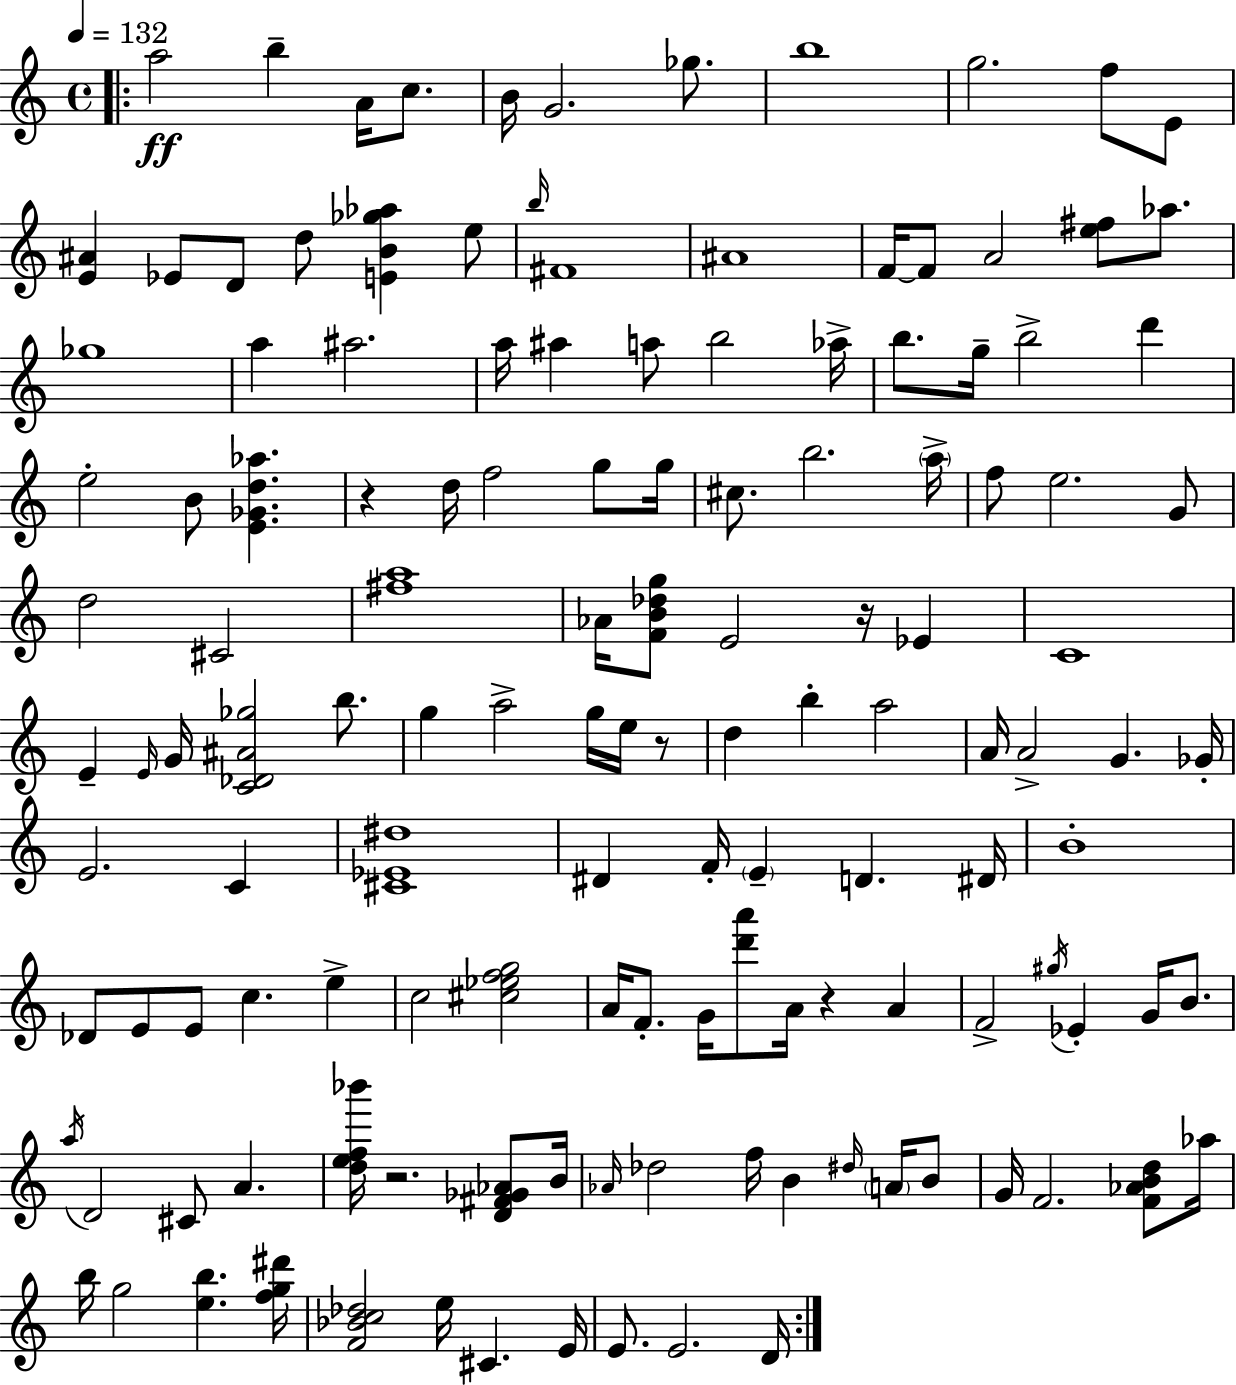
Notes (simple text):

A5/h B5/q A4/s C5/e. B4/s G4/h. Gb5/e. B5/w G5/h. F5/e E4/e [E4,A#4]/q Eb4/e D4/e D5/e [E4,B4,Gb5,Ab5]/q E5/e {B5/s} F#4/w A#4/w F4/s F4/e A4/h [E5,F#5]/e Ab5/e. Gb5/w A5/q A#5/h. A5/s A#5/q A5/e B5/h Ab5/s B5/e. G5/s B5/h D6/q E5/h B4/e [E4,Gb4,D5,Ab5]/q. R/q D5/s F5/h G5/e G5/s C#5/e. B5/h. A5/s F5/e E5/h. G4/e D5/h C#4/h [F#5,A5]/w Ab4/s [F4,B4,Db5,G5]/e E4/h R/s Eb4/q C4/w E4/q {E4/s} G4/s [C4,Db4,A#4,Gb5]/h B5/e. G5/q A5/h G5/s E5/s R/e D5/q B5/q A5/h A4/s A4/h G4/q. Gb4/s E4/h. C4/q [C#4,Eb4,D#5]/w D#4/q F4/s E4/q D4/q. D#4/s B4/w Db4/e E4/e E4/e C5/q. E5/q C5/h [C#5,Eb5,F5,G5]/h A4/s F4/e. G4/s [D6,A6]/e A4/s R/q A4/q F4/h {G#5/s} Eb4/q G4/s B4/e. {A5/s} D4/h C#4/e A4/q. [D5,E5,F5,Bb6]/s R/h. [D4,F#4,Gb4,Ab4]/e B4/s {Ab4/s} Db5/h F5/s B4/q {D#5/s} A4/s B4/e G4/s F4/h. [F4,Ab4,B4,D5]/e Ab5/s B5/s G5/h [E5,B5]/q. [F5,G5,D#6]/s [F4,Bb4,C5,Db5]/h E5/s C#4/q. E4/s E4/e. E4/h. D4/s